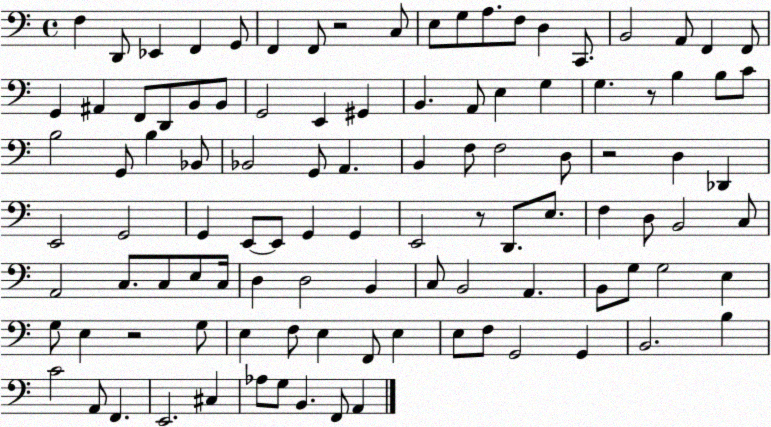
X:1
T:
M:C
L:1/8
K:C clef=bass
F,2 D,, _E,,2 F,,2 G,, | F,,2 F,, z4 C, | E, G, A,3/2 F, D,2 C,,3/2 | B,,4 A,, F,,2 F,, |
G,,2 ^A,,2 F,, D,, B,, B,, | G,,4 E,,2 ^G,,2 | B,,3 A,, E,2 G,2 | G,3 z B,2 B, C |
B,4 G,, B,2 _B,, | _B,,4 G,, A,,3 | B,,2 F, F,4 D, | z4 D,2 _D,,2 |
E,,4 G,,4 | G,,2 E,,- E,, G,,2 G,,2 | E,,4 z D,,3/2 E,3/2 | F,2 D, B,,4 C, |
A,,4 C,3/2 C, E, C,/2 | D,2 D,4 B,,2 | C, B,,4 A,,3 | B,, G, G,4 E,2 |
G, E,2 z4 G, | E,2 F, E,2 F,, E,2 | E, F, G,,4 G,,2 | B,,6 B,2 |
C4 A,, F,,3 | E,,6 ^C,2 | _A, G, B,,3 F,, =A,,2 |]